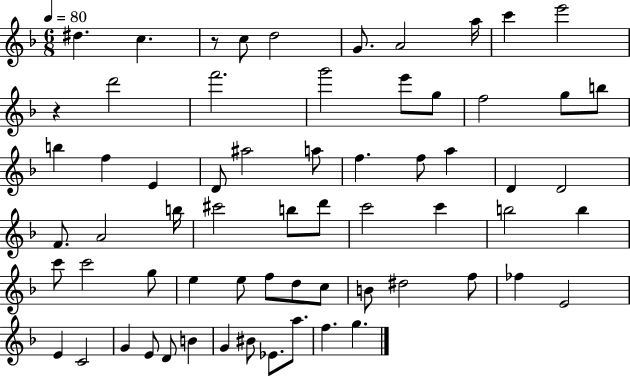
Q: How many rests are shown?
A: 2